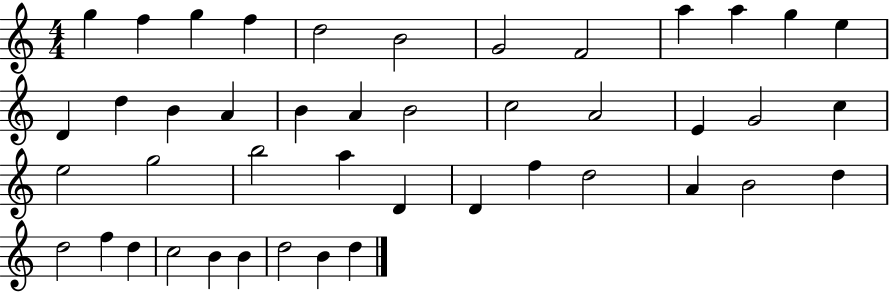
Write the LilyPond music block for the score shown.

{
  \clef treble
  \numericTimeSignature
  \time 4/4
  \key c \major
  g''4 f''4 g''4 f''4 | d''2 b'2 | g'2 f'2 | a''4 a''4 g''4 e''4 | \break d'4 d''4 b'4 a'4 | b'4 a'4 b'2 | c''2 a'2 | e'4 g'2 c''4 | \break e''2 g''2 | b''2 a''4 d'4 | d'4 f''4 d''2 | a'4 b'2 d''4 | \break d''2 f''4 d''4 | c''2 b'4 b'4 | d''2 b'4 d''4 | \bar "|."
}